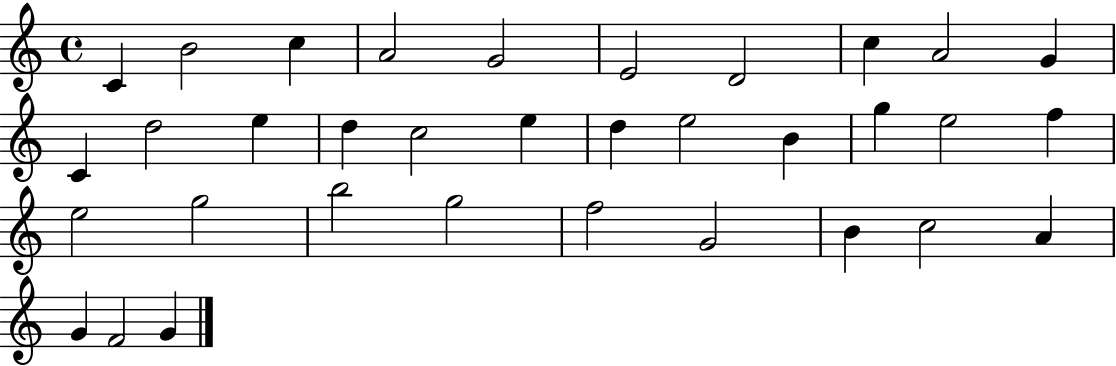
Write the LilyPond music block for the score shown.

{
  \clef treble
  \time 4/4
  \defaultTimeSignature
  \key c \major
  c'4 b'2 c''4 | a'2 g'2 | e'2 d'2 | c''4 a'2 g'4 | \break c'4 d''2 e''4 | d''4 c''2 e''4 | d''4 e''2 b'4 | g''4 e''2 f''4 | \break e''2 g''2 | b''2 g''2 | f''2 g'2 | b'4 c''2 a'4 | \break g'4 f'2 g'4 | \bar "|."
}